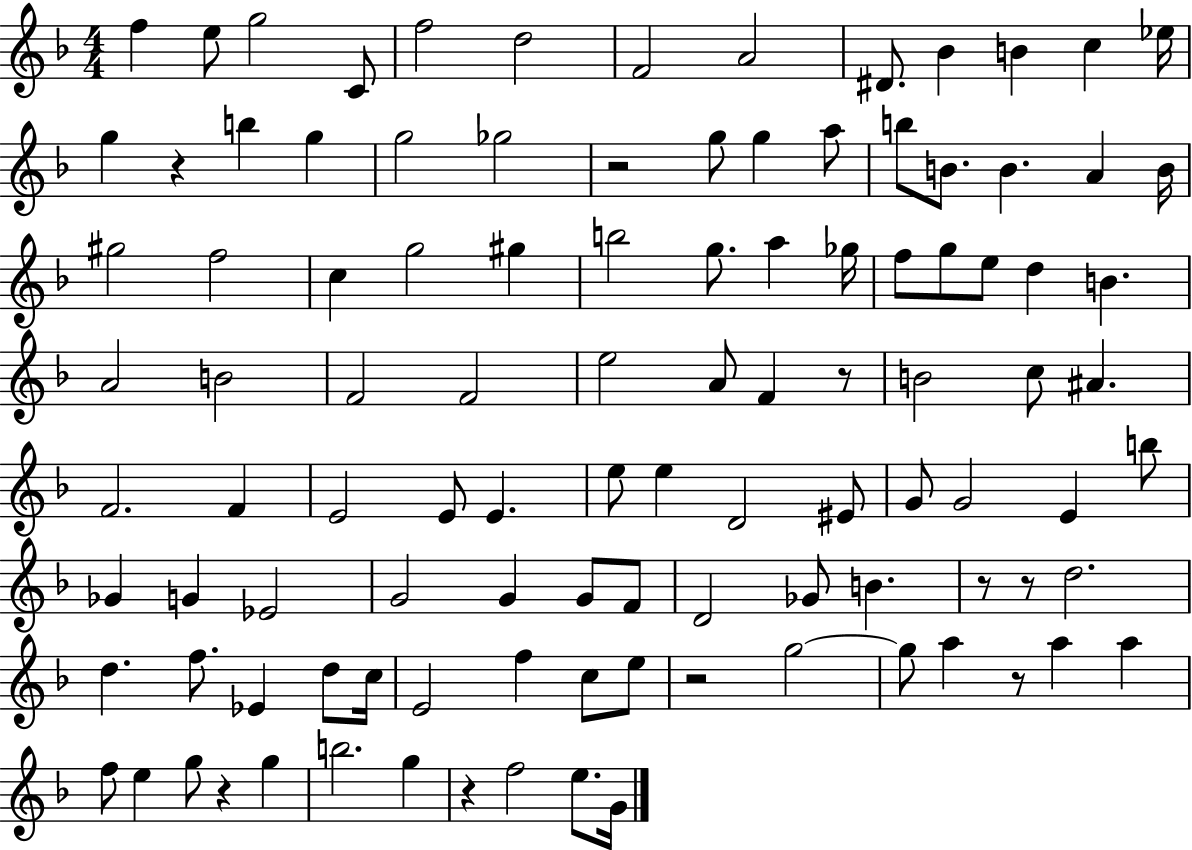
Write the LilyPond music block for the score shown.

{
  \clef treble
  \numericTimeSignature
  \time 4/4
  \key f \major
  f''4 e''8 g''2 c'8 | f''2 d''2 | f'2 a'2 | dis'8. bes'4 b'4 c''4 ees''16 | \break g''4 r4 b''4 g''4 | g''2 ges''2 | r2 g''8 g''4 a''8 | b''8 b'8. b'4. a'4 b'16 | \break gis''2 f''2 | c''4 g''2 gis''4 | b''2 g''8. a''4 ges''16 | f''8 g''8 e''8 d''4 b'4. | \break a'2 b'2 | f'2 f'2 | e''2 a'8 f'4 r8 | b'2 c''8 ais'4. | \break f'2. f'4 | e'2 e'8 e'4. | e''8 e''4 d'2 eis'8 | g'8 g'2 e'4 b''8 | \break ges'4 g'4 ees'2 | g'2 g'4 g'8 f'8 | d'2 ges'8 b'4. | r8 r8 d''2. | \break d''4. f''8. ees'4 d''8 c''16 | e'2 f''4 c''8 e''8 | r2 g''2~ | g''8 a''4 r8 a''4 a''4 | \break f''8 e''4 g''8 r4 g''4 | b''2. g''4 | r4 f''2 e''8. g'16 | \bar "|."
}